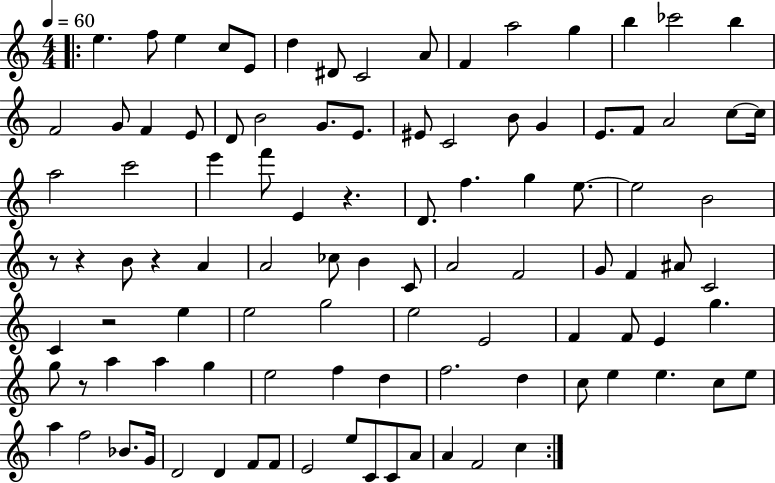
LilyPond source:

{
  \clef treble
  \numericTimeSignature
  \time 4/4
  \key c \major
  \tempo 4 = 60
  \repeat volta 2 { \bar ".|:" e''4. f''8 e''4 c''8 e'8 | d''4 dis'8 c'2 a'8 | f'4 a''2 g''4 | b''4 ces'''2 b''4 | \break f'2 g'8 f'4 e'8 | d'8 b'2 g'8. e'8. | eis'8 c'2 b'8 g'4 | e'8. f'8 a'2 c''8~ c''16 | \break a''2 c'''2 | e'''4 f'''8 e'4 r4. | d'8. f''4. g''4 e''8.~ | e''2 b'2 | \break r8 r4 b'8 r4 a'4 | a'2 ces''8 b'4 c'8 | a'2 f'2 | g'8 f'4 ais'8 c'2 | \break c'4 r2 e''4 | e''2 g''2 | e''2 e'2 | f'4 f'8 e'4 g''4. | \break g''8 r8 a''4 a''4 g''4 | e''2 f''4 d''4 | f''2. d''4 | c''8 e''4 e''4. c''8 e''8 | \break a''4 f''2 bes'8. g'16 | d'2 d'4 f'8 f'8 | e'2 e''8 c'8 c'8 a'8 | a'4 f'2 c''4 | \break }
}